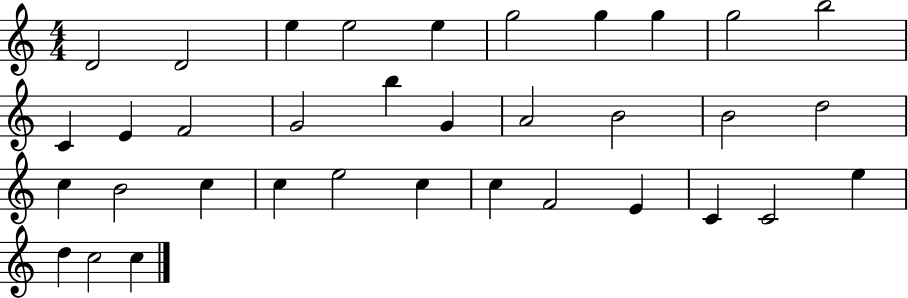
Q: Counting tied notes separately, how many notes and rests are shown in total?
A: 35